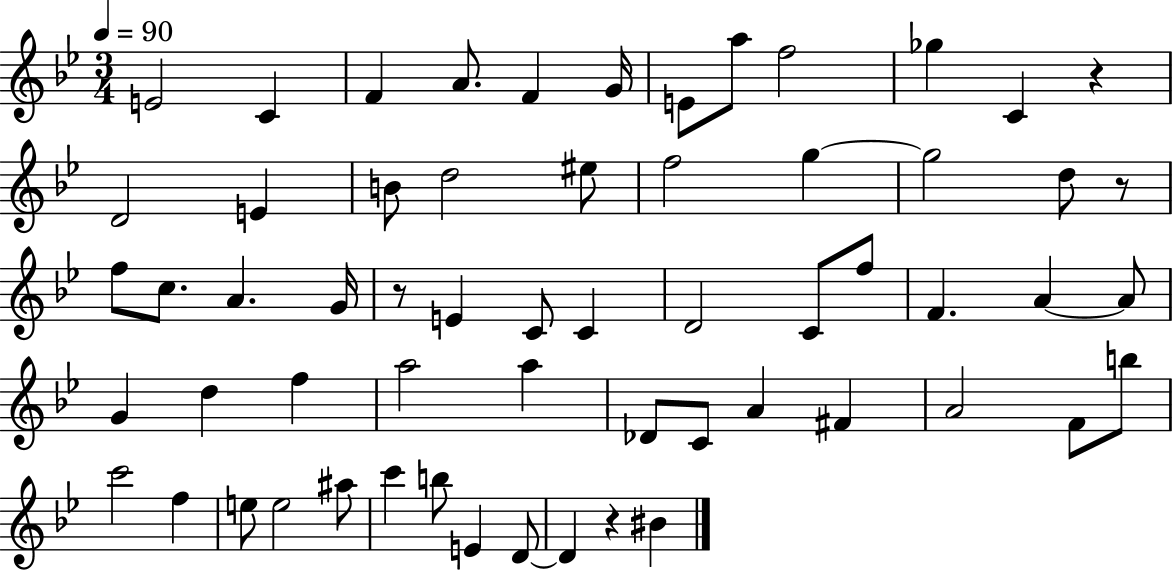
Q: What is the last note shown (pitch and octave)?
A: B#4